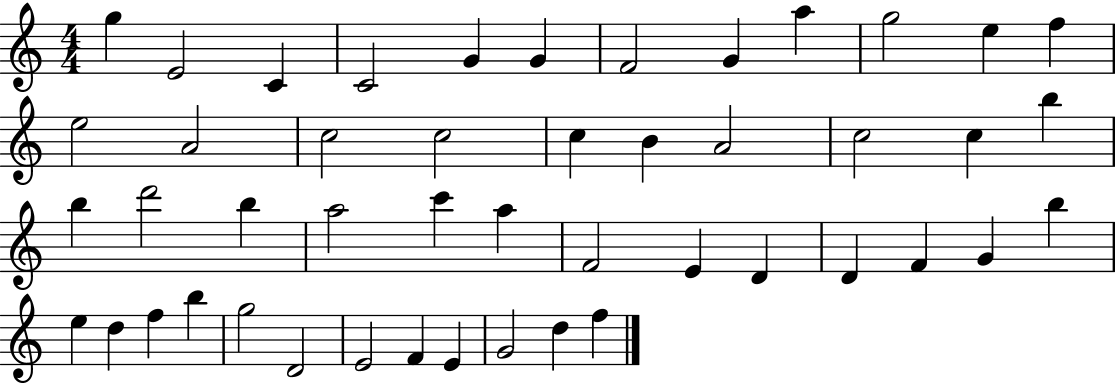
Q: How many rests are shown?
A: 0